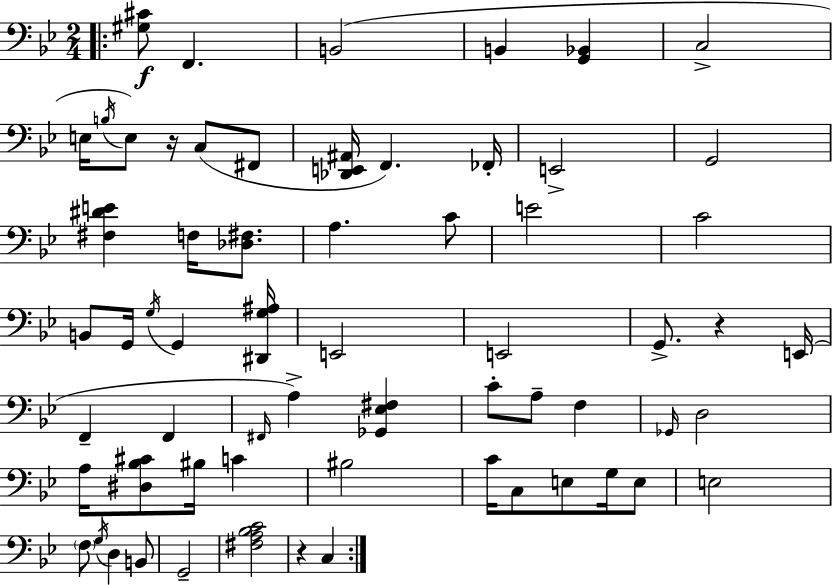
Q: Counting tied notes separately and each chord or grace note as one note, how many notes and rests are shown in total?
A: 63